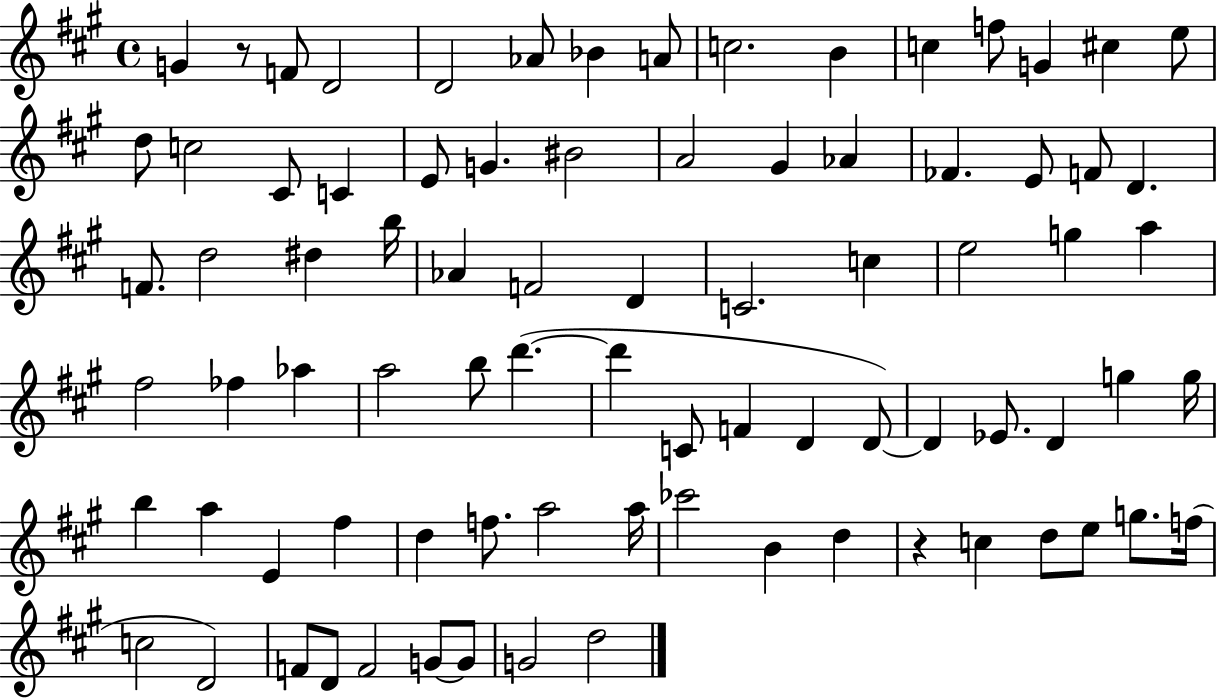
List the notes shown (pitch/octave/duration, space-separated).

G4/q R/e F4/e D4/h D4/h Ab4/e Bb4/q A4/e C5/h. B4/q C5/q F5/e G4/q C#5/q E5/e D5/e C5/h C#4/e C4/q E4/e G4/q. B#4/h A4/h G#4/q Ab4/q Fb4/q. E4/e F4/e D4/q. F4/e. D5/h D#5/q B5/s Ab4/q F4/h D4/q C4/h. C5/q E5/h G5/q A5/q F#5/h Fb5/q Ab5/q A5/h B5/e D6/q. D6/q C4/e F4/q D4/q D4/e D4/q Eb4/e. D4/q G5/q G5/s B5/q A5/q E4/q F#5/q D5/q F5/e. A5/h A5/s Cb6/h B4/q D5/q R/q C5/q D5/e E5/e G5/e. F5/s C5/h D4/h F4/e D4/e F4/h G4/e G4/e G4/h D5/h